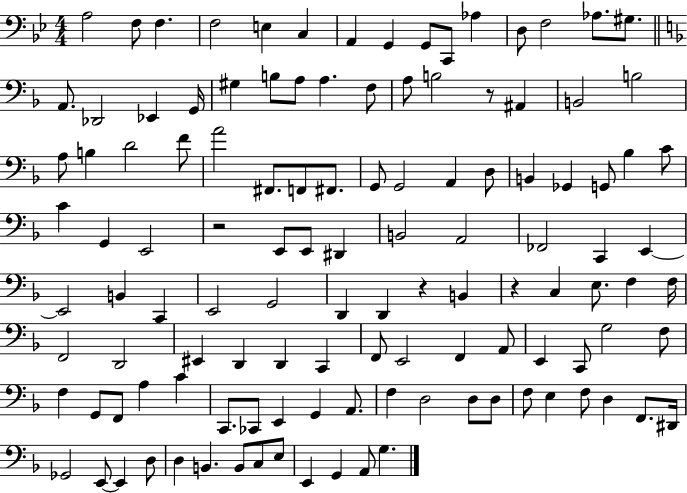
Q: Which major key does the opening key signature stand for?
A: Bb major